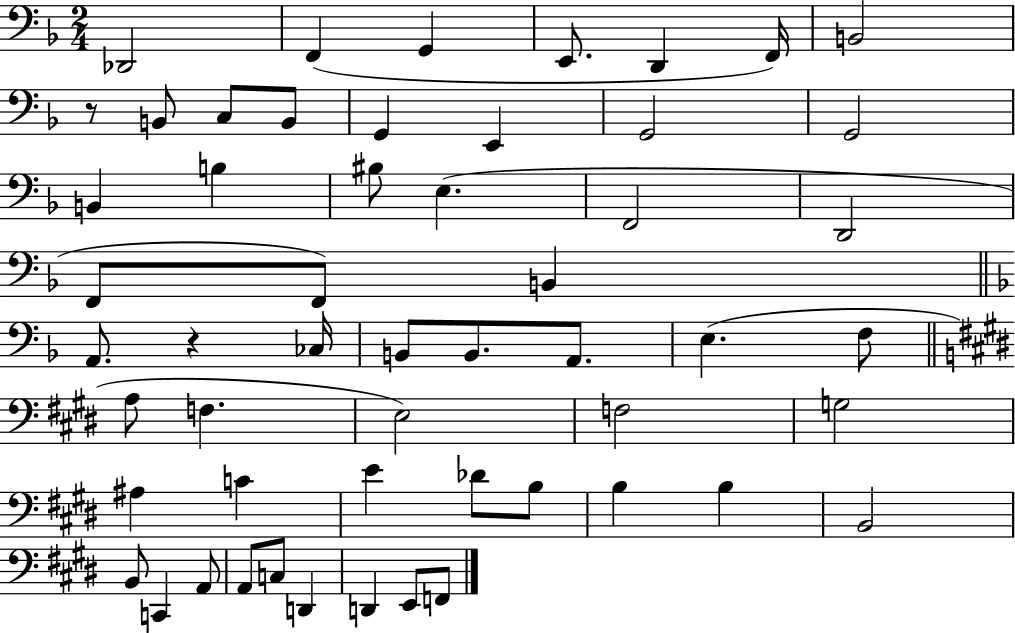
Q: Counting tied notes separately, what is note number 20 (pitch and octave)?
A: D2